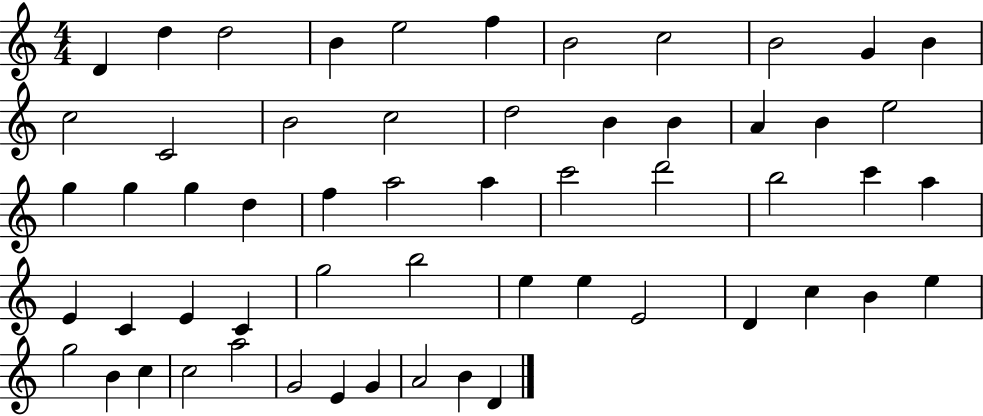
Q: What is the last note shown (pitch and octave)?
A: D4